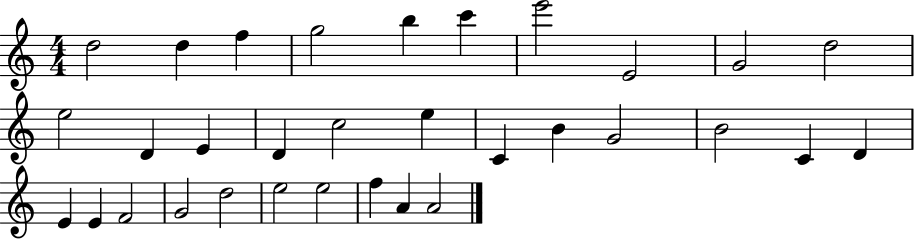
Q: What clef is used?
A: treble